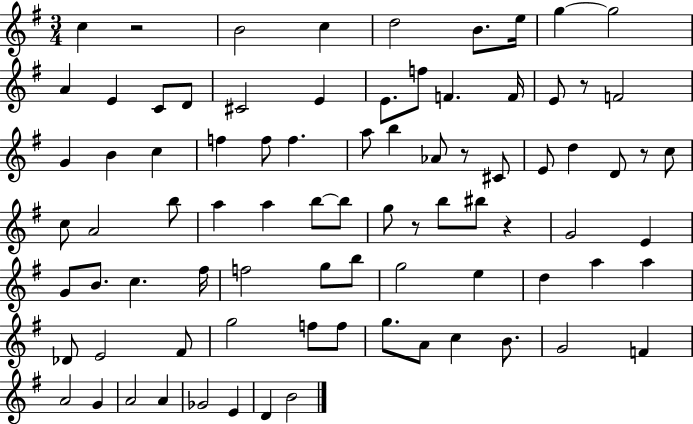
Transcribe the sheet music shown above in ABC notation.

X:1
T:
M:3/4
L:1/8
K:G
c2 z4 | B4 c2 | d4 B3/2 e/2 | g2- g4 |
A2 E2 C D | ^C4 E2 | E3/2 =f =F3 =F/2 | E z =F4 |
G2 B2 c2 | =f2 =f =f3 | a b2 _A z ^C | E d2 D z c |
c A4 b | a2 a2 b- b | g z b ^b z2 | G4 E2 |
G B3/2 c3 f/2 | =f4 g b | g4 e2 | d2 a2 a2 |
_D E4 F | g4 =f =f | g3/2 A c2 B3/2 | G4 =F2 |
A4 G2 | A4 A2 | _G4 E2 | D2 B4 |]